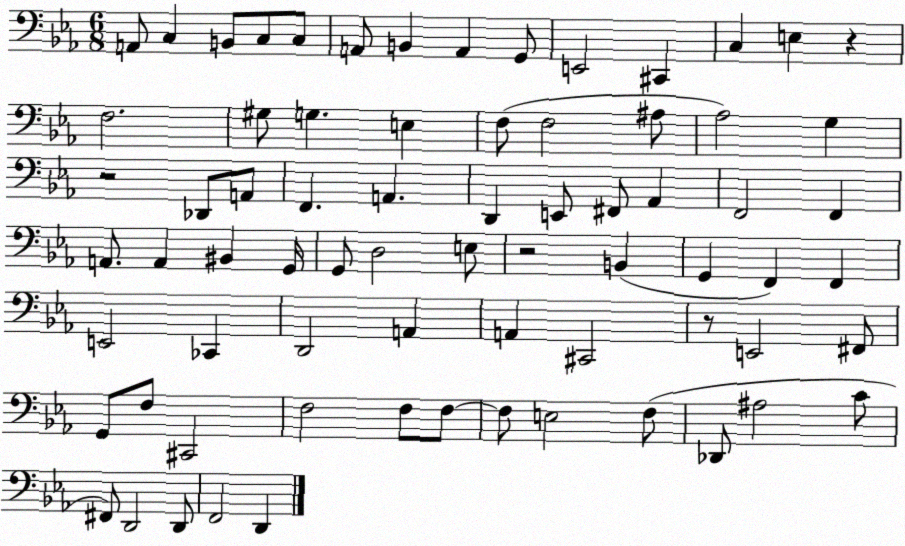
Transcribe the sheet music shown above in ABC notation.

X:1
T:
M:6/8
L:1/8
K:Eb clef=bass
=A,, C,2 =B,, C, C, | =A,, =B,,2 =A,,2 G,, | =E,,4 ^C,,2 | C,2 =E,2 z2 |
F,6 | ^G, =G,3 =E,2 | (F, F,4 ^A, | A,4) G,2 |
z4 _D,, =A,, | F,,3 =A,,3 | D,,2 =E,, ^F,, A,,2 | F,,4 F,,2 |
=A,,3/2 =A,,2 ^B,,2 G,,/2 | G,, D,4 =E, | z4 (=B,,2 | G,,2 F,,2) F,,2 |
=E,,4 _C,,2 | D,,4 =A,,2 | =A,,2 ^C,,4 | z =E,,4 ^F,, |
G,, F, ^C,,4 | F,4 F, F,- | F, =E,4 (F, | _D,, ^A,4 C |
^F,,) D,,4 D,, | F,,4 D,,2 |]